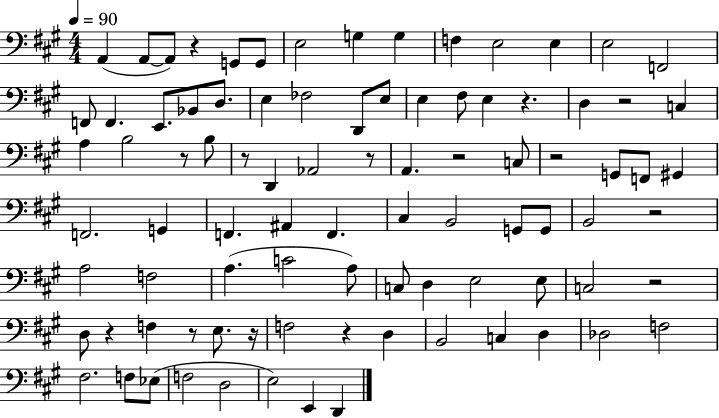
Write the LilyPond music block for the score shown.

{
  \clef bass
  \numericTimeSignature
  \time 4/4
  \key a \major
  \tempo 4 = 90
  a,4( a,8~ a,8) r4 g,8 g,8 | e2 g4 g4 | f4 e2 e4 | e2 f,2 | \break f,8 f,4. e,8. bes,8 d8. | e4 fes2 d,8 e8 | e4 fis8 e4 r4. | d4 r2 c4 | \break a4 b2 r8 b8 | r8 d,4 aes,2 r8 | a,4. r2 c8 | r2 g,8 f,8 gis,4 | \break f,2. g,4 | f,4. ais,4 f,4. | cis4 b,2 g,8 g,8 | b,2 r2 | \break a2 f2 | a4.( c'2 a8) | c8 d4 e2 e8 | c2 r2 | \break d8 r4 f4 r8 e8. r16 | f2 r4 d4 | b,2 c4 d4 | des2 f2 | \break fis2. f8 ees8( | f2 d2 | e2) e,4 d,4 | \bar "|."
}